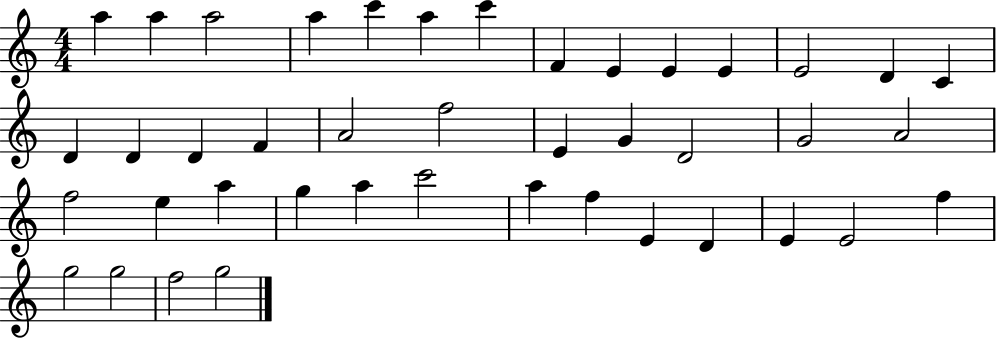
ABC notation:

X:1
T:
M:4/4
L:1/8
K:C
a2 a2 a4 | a2 c'2 a2 c'2 | F2 E2 E2 E2 | E4 D2 C2 |
D2 D2 D2 F2 | A4 f4 | E2 G2 D4 | G4 A4 |
f4 e2 a2 | g2 a2 c'4 | a2 f2 E2 D2 | E2 E4 f2 |
g4 g4 | f4 g4 |]